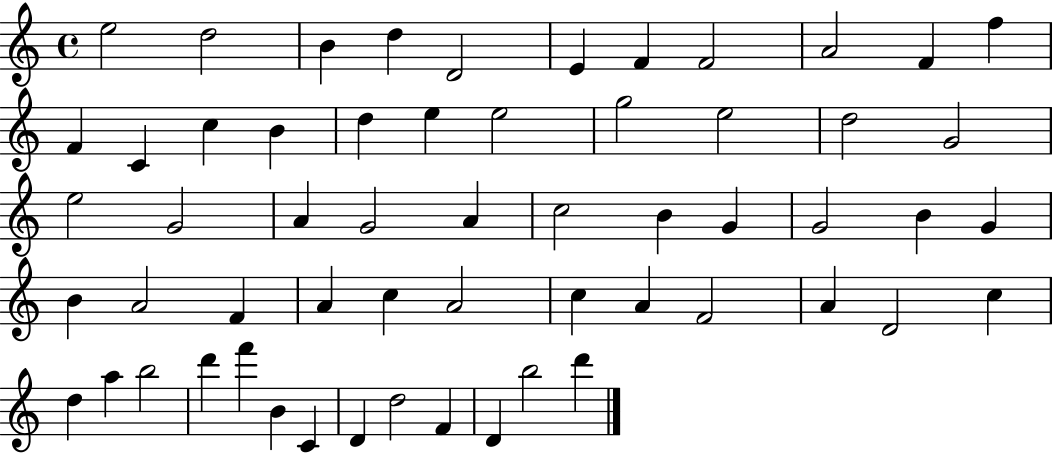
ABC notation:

X:1
T:
M:C
L:1/8
K:C
e4 d4 | B2 d2 D4 | E2 F2 F4 | A4 F2 f2 |
F2 C2 c2 B2 | d2 e2 e4 | g4 e4 | d4 G4 |
e4 G4 | A2 G4 A2 | c4 B2 G2 | G4 B2 G2 |
B2 A4 F2 | A2 c2 A4 | c2 A2 F4 | A2 D4 c2 |
d2 a2 b4 | d'2 f'2 B2 C2 | D2 d4 F2 | D2 b4 d'2 |]